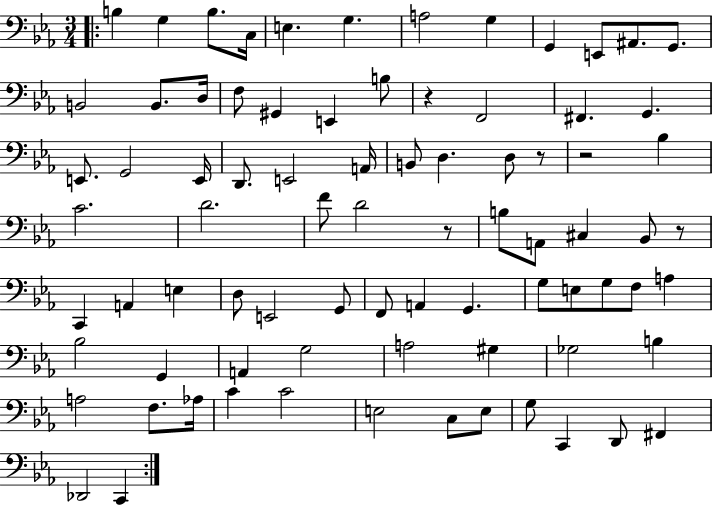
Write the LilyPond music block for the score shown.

{
  \clef bass
  \numericTimeSignature
  \time 3/4
  \key ees \major
  \repeat volta 2 { \bar ".|:" b4 g4 b8. c16 | e4. g4. | a2 g4 | g,4 e,8 ais,8. g,8. | \break b,2 b,8. d16 | f8 gis,4 e,4 b8 | r4 f,2 | fis,4. g,4. | \break e,8. g,2 e,16 | d,8. e,2 a,16 | b,8 d4. d8 r8 | r2 bes4 | \break c'2. | d'2. | f'8 d'2 r8 | b8 a,8 cis4 bes,8 r8 | \break c,4 a,4 e4 | d8 e,2 g,8 | f,8 a,4 g,4. | g8 e8 g8 f8 a4 | \break bes2 g,4 | a,4 g2 | a2 gis4 | ges2 b4 | \break a2 f8. aes16 | c'4 c'2 | e2 c8 e8 | g8 c,4 d,8 fis,4 | \break des,2 c,4 | }
}